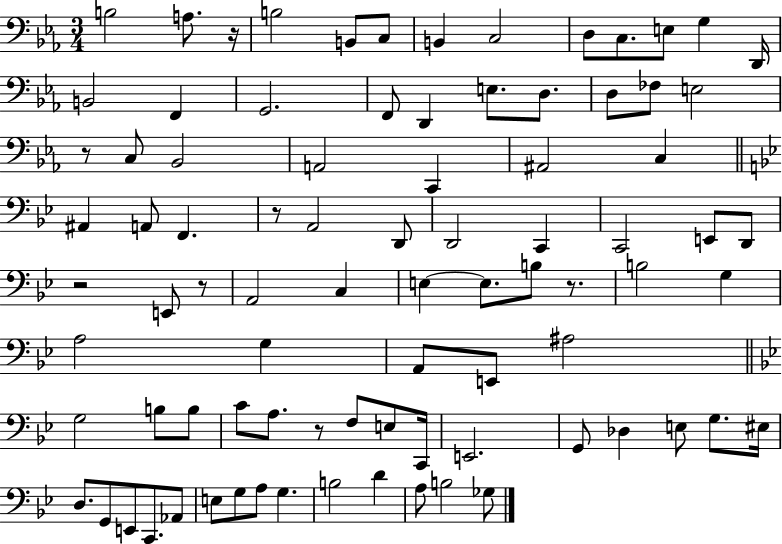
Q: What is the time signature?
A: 3/4